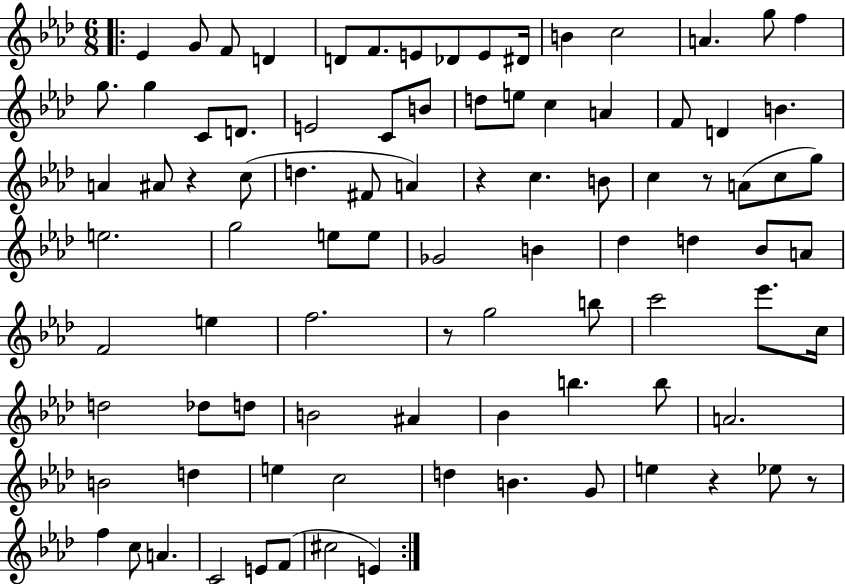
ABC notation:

X:1
T:
M:6/8
L:1/8
K:Ab
|: E2 G F =D2 | =D F3/2 =E _D =E ^D/2 | =B2 c4 | =A3 g f2 |
g3/2 g2 C =D3/2 | =E4 C =B | =d =e c2 =A2 | F =D2 =B3 |
=A2 ^A z2 (c | =d3 ^F =A2) | z2 c3 =B | c2 z (=A c g) |
=e6 | g4 =e =e | _G4 =B2 | d2 =d2 B =A |
F4 =e2 | f6 | z g4 =b | c'4 e'3/2 c/2 |
=d4 _d =d | =B4 ^A2 | B2 =b3 =b | =A6 |
=B4 =d2 | =e2 c4 | =d2 =B3 G | =e2 z2 _e z |
f2 c =A3 | C4 =E (F | ^c4 =E2) :|